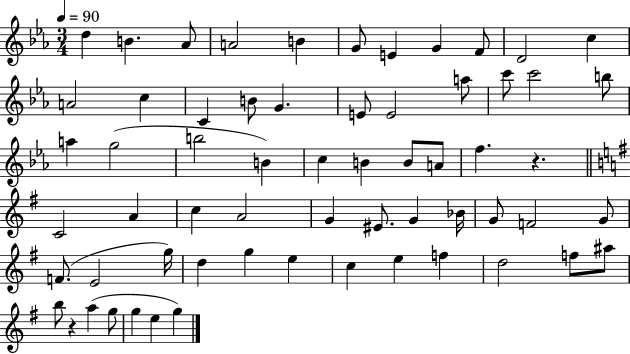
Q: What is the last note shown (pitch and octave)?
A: G5